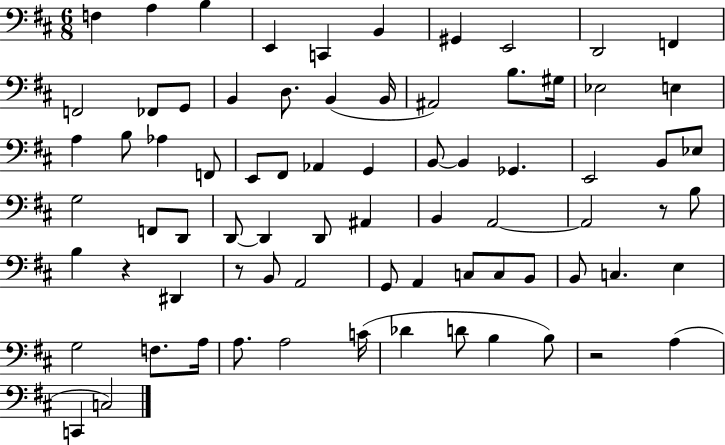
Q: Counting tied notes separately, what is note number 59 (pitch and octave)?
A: E3